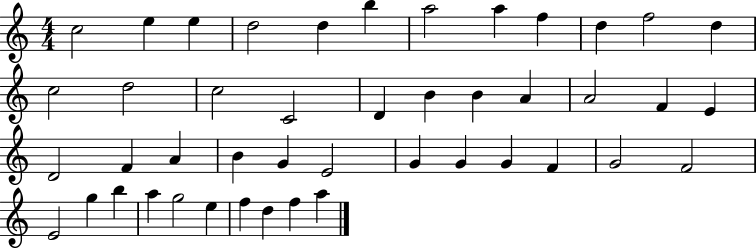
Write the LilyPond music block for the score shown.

{
  \clef treble
  \numericTimeSignature
  \time 4/4
  \key c \major
  c''2 e''4 e''4 | d''2 d''4 b''4 | a''2 a''4 f''4 | d''4 f''2 d''4 | \break c''2 d''2 | c''2 c'2 | d'4 b'4 b'4 a'4 | a'2 f'4 e'4 | \break d'2 f'4 a'4 | b'4 g'4 e'2 | g'4 g'4 g'4 f'4 | g'2 f'2 | \break e'2 g''4 b''4 | a''4 g''2 e''4 | f''4 d''4 f''4 a''4 | \bar "|."
}